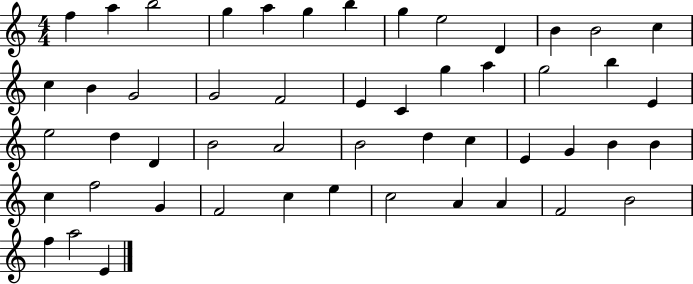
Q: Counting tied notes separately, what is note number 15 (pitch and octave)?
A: B4